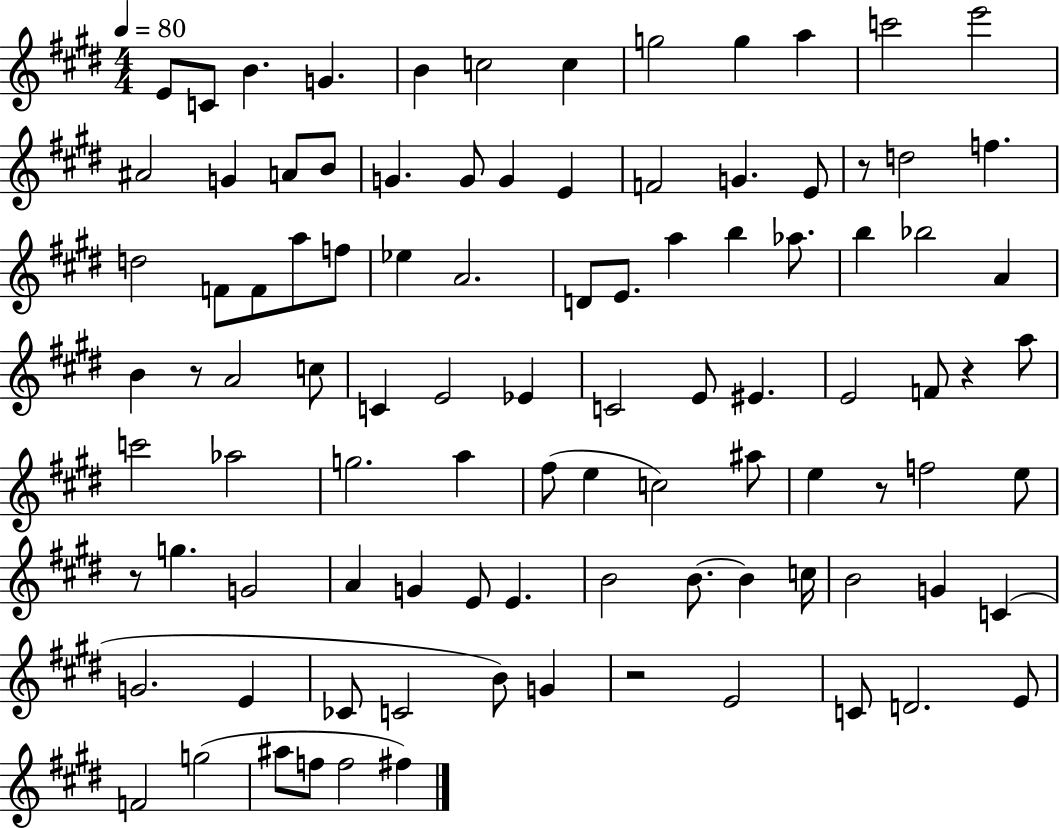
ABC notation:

X:1
T:
M:4/4
L:1/8
Q:1/4=80
K:E
E =C B3 =G3 | B2 =c4 =c2 | =g4 =g2 a2 | =c'4 e'4 |
^A4 =G2 =A B | =G3 =G =G2 E2 | =F4 =G3 E | z =d4 =f3 |
=d4 =F =F a =f | _e2 A6 | =D E3/2 a2 b2 _a3/2 | b2 _b4 A2 |
B2 z A4 =c | =C2 E4 _E2 | =C4 E ^E3 | E4 =F z2 a |
=c'4 _a4 | =g6 a2 | (f e2 =c4) ^a | e2 z =f4 e |
z =g3 =G4 | A2 =G2 E E3 | B4 B3/2- B2 =c/2 | B4 =G2 (=C2 |
=G6 E2 | _C =C4 B) =G2 | z4 E4 | =C =D6 E |
=F4 (=g4 | ^a =f =f4 ^f2) |]